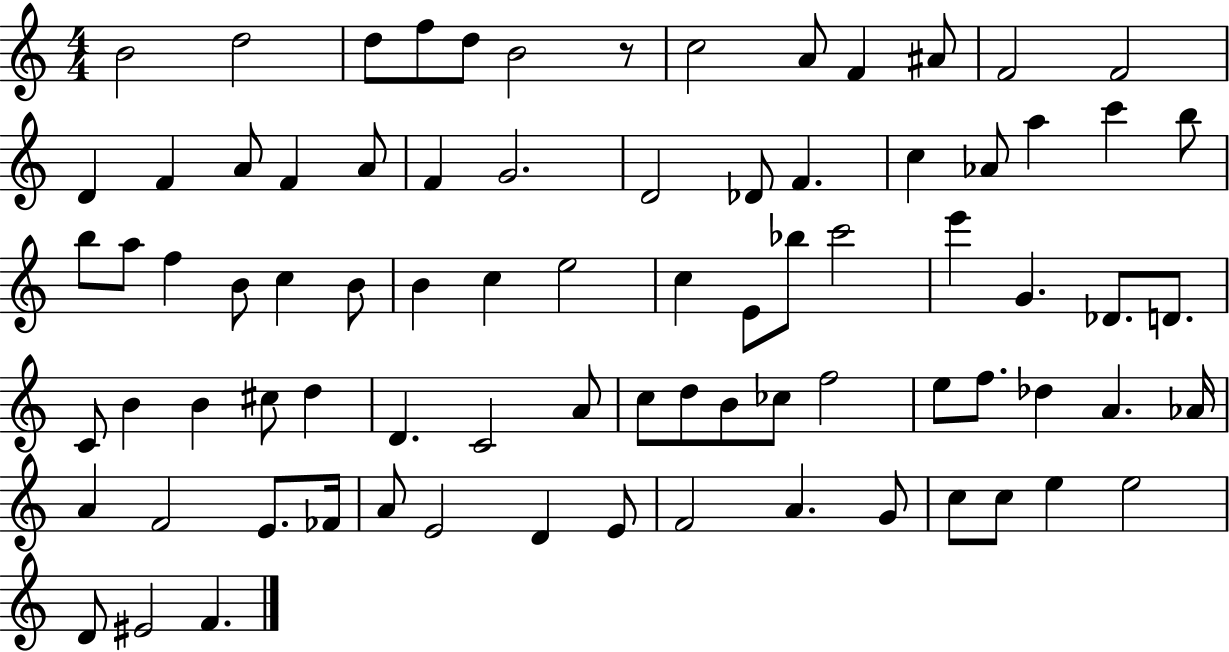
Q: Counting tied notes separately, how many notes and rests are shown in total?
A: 81